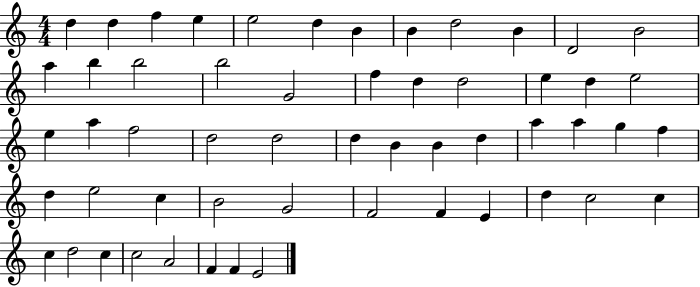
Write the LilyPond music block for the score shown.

{
  \clef treble
  \numericTimeSignature
  \time 4/4
  \key c \major
  d''4 d''4 f''4 e''4 | e''2 d''4 b'4 | b'4 d''2 b'4 | d'2 b'2 | \break a''4 b''4 b''2 | b''2 g'2 | f''4 d''4 d''2 | e''4 d''4 e''2 | \break e''4 a''4 f''2 | d''2 d''2 | d''4 b'4 b'4 d''4 | a''4 a''4 g''4 f''4 | \break d''4 e''2 c''4 | b'2 g'2 | f'2 f'4 e'4 | d''4 c''2 c''4 | \break c''4 d''2 c''4 | c''2 a'2 | f'4 f'4 e'2 | \bar "|."
}